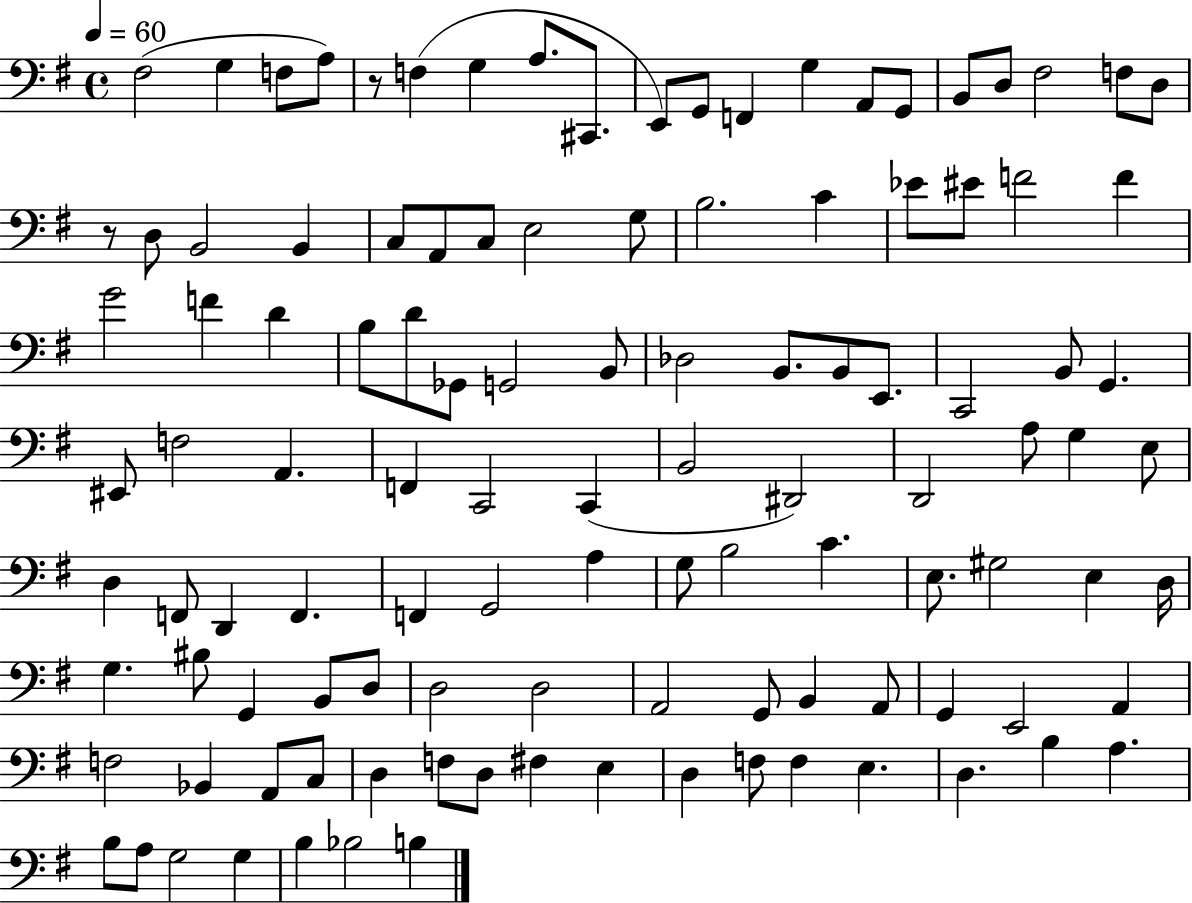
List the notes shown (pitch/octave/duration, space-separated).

F#3/h G3/q F3/e A3/e R/e F3/q G3/q A3/e. C#2/e. E2/e G2/e F2/q G3/q A2/e G2/e B2/e D3/e F#3/h F3/e D3/e R/e D3/e B2/h B2/q C3/e A2/e C3/e E3/h G3/e B3/h. C4/q Eb4/e E#4/e F4/h F4/q G4/h F4/q D4/q B3/e D4/e Gb2/e G2/h B2/e Db3/h B2/e. B2/e E2/e. C2/h B2/e G2/q. E#2/e F3/h A2/q. F2/q C2/h C2/q B2/h D#2/h D2/h A3/e G3/q E3/e D3/q F2/e D2/q F2/q. F2/q G2/h A3/q G3/e B3/h C4/q. E3/e. G#3/h E3/q D3/s G3/q. B#3/e G2/q B2/e D3/e D3/h D3/h A2/h G2/e B2/q A2/e G2/q E2/h A2/q F3/h Bb2/q A2/e C3/e D3/q F3/e D3/e F#3/q E3/q D3/q F3/e F3/q E3/q. D3/q. B3/q A3/q. B3/e A3/e G3/h G3/q B3/q Bb3/h B3/q